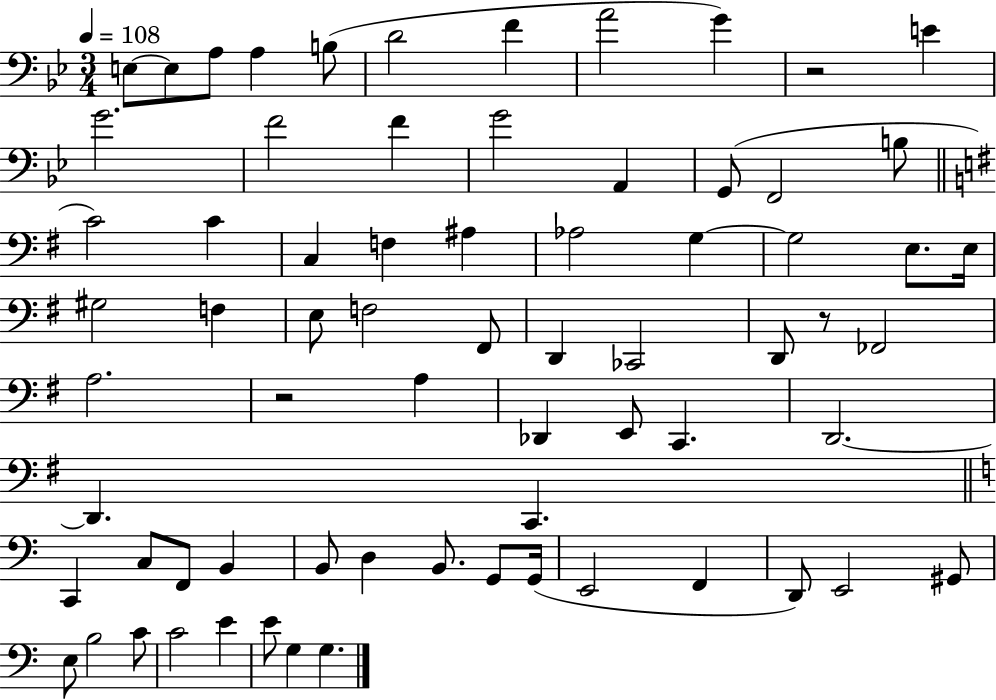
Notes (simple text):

E3/e E3/e A3/e A3/q B3/e D4/h F4/q A4/h G4/q R/h E4/q G4/h. F4/h F4/q G4/h A2/q G2/e F2/h B3/e C4/h C4/q C3/q F3/q A#3/q Ab3/h G3/q G3/h E3/e. E3/s G#3/h F3/q E3/e F3/h F#2/e D2/q Cb2/h D2/e R/e Fb2/h A3/h. R/h A3/q Db2/q E2/e C2/q. D2/h. D2/q. C2/q. C2/q C3/e F2/e B2/q B2/e D3/q B2/e. G2/e G2/s E2/h F2/q D2/e E2/h G#2/e E3/e B3/h C4/e C4/h E4/q E4/e G3/q G3/q.